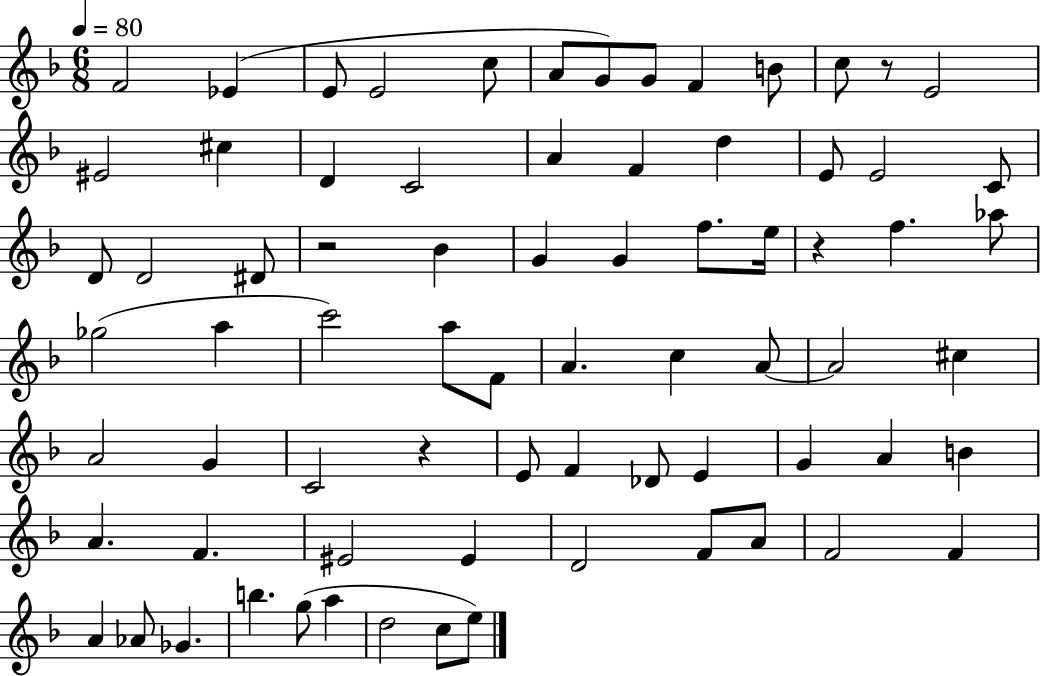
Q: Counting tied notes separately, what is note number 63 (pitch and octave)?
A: Ab4